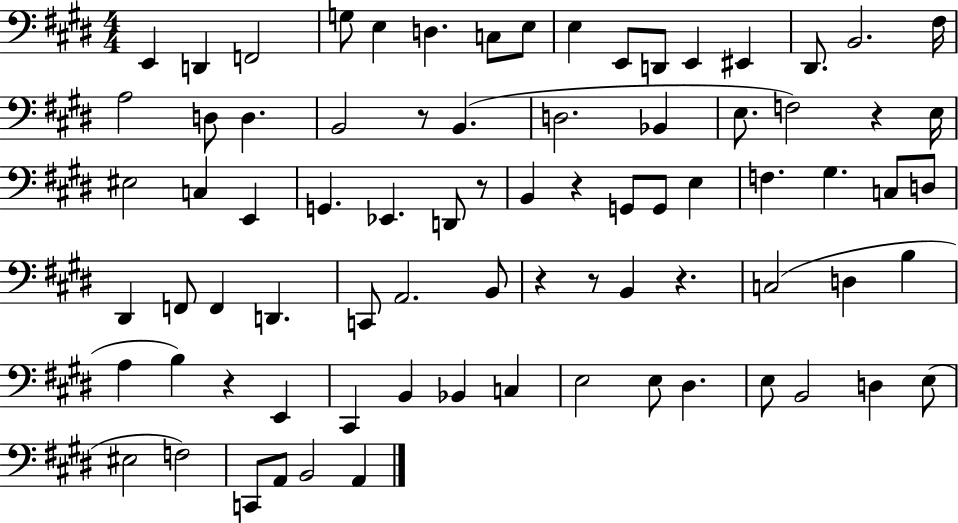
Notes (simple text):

E2/q D2/q F2/h G3/e E3/q D3/q. C3/e E3/e E3/q E2/e D2/e E2/q E#2/q D#2/e. B2/h. F#3/s A3/h D3/e D3/q. B2/h R/e B2/q. D3/h. Bb2/q E3/e. F3/h R/q E3/s E#3/h C3/q E2/q G2/q. Eb2/q. D2/e R/e B2/q R/q G2/e G2/e E3/q F3/q. G#3/q. C3/e D3/e D#2/q F2/e F2/q D2/q. C2/e A2/h. B2/e R/q R/e B2/q R/q. C3/h D3/q B3/q A3/q B3/q R/q E2/q C#2/q B2/q Bb2/q C3/q E3/h E3/e D#3/q. E3/e B2/h D3/q E3/e E#3/h F3/h C2/e A2/e B2/h A2/q